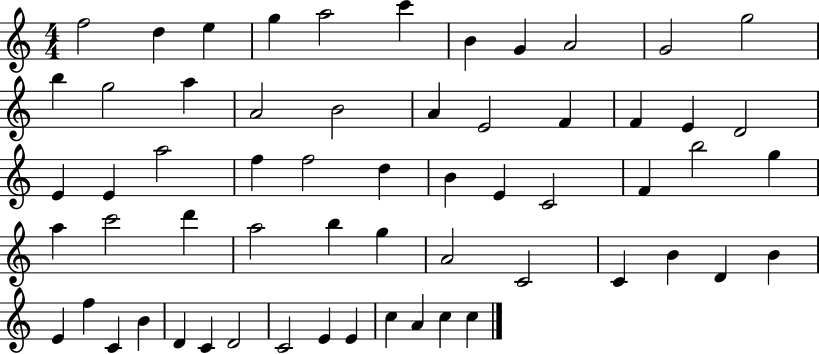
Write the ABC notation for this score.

X:1
T:
M:4/4
L:1/8
K:C
f4 d2 e2 | g2 a4 c'2 | B2 G2 A4 | G4 g4 |
b2 g4 a2 | A4 B4 | A2 E4 F2 | F2 E2 D4 |
E2 E2 a4 | f2 f4 d2 | B2 E2 C4 | F2 b4 g2 |
a2 c'4 d'2 | a4 b2 g2 | A4 C4 | C2 B2 D2 B2 |
E2 f2 C2 B2 | D2 C2 D4 | C4 E2 E2 | c2 A2 c2 c2 |]